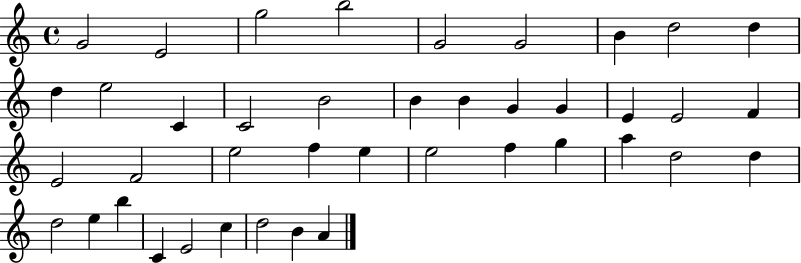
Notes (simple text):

G4/h E4/h G5/h B5/h G4/h G4/h B4/q D5/h D5/q D5/q E5/h C4/q C4/h B4/h B4/q B4/q G4/q G4/q E4/q E4/h F4/q E4/h F4/h E5/h F5/q E5/q E5/h F5/q G5/q A5/q D5/h D5/q D5/h E5/q B5/q C4/q E4/h C5/q D5/h B4/q A4/q